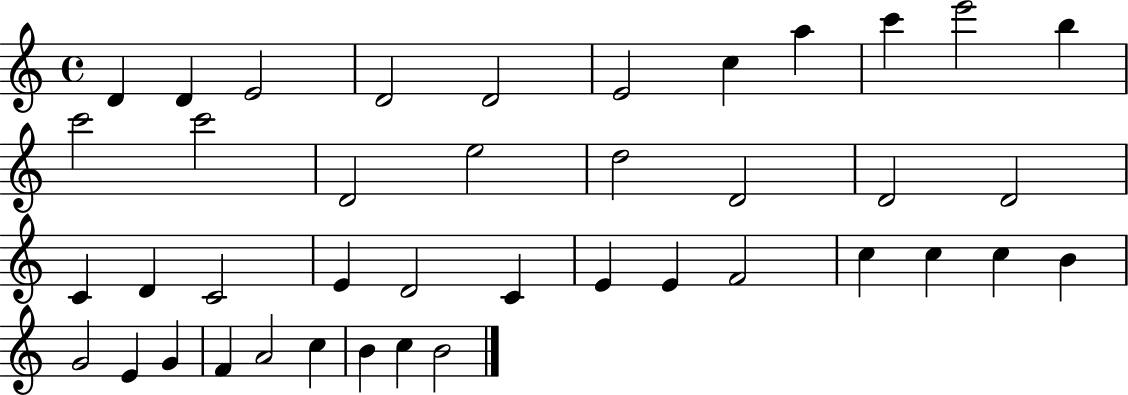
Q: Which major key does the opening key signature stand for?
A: C major